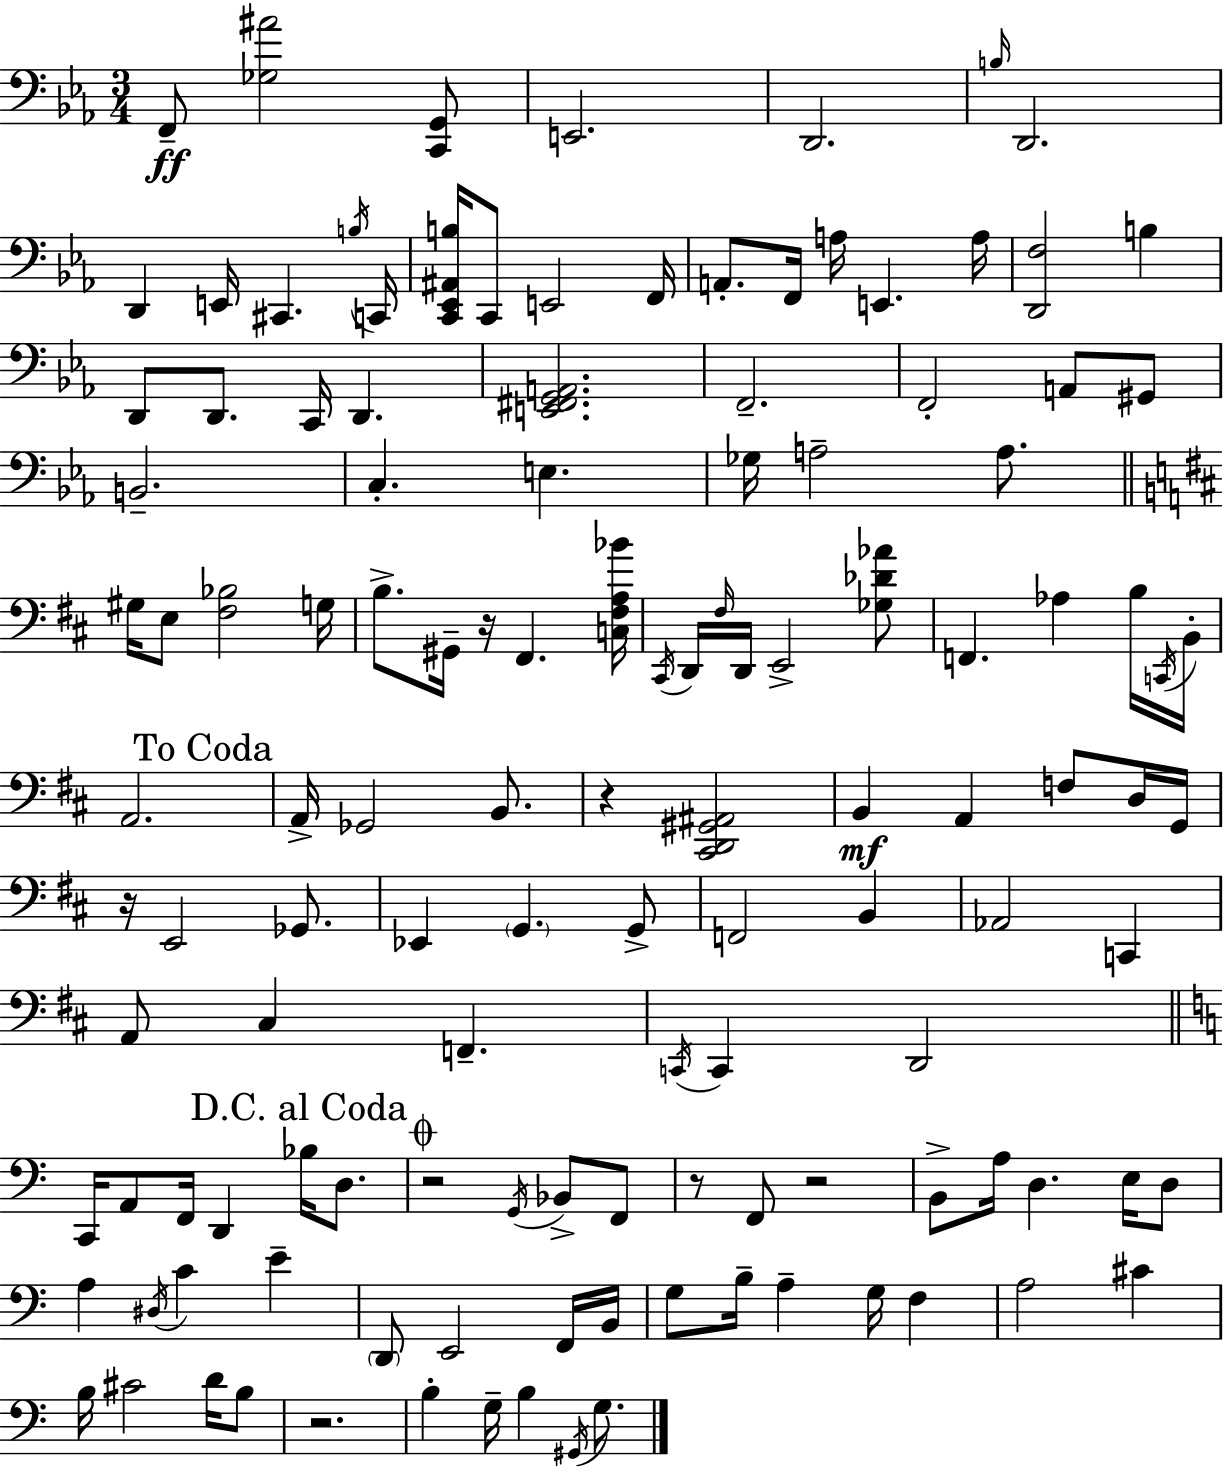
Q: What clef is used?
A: bass